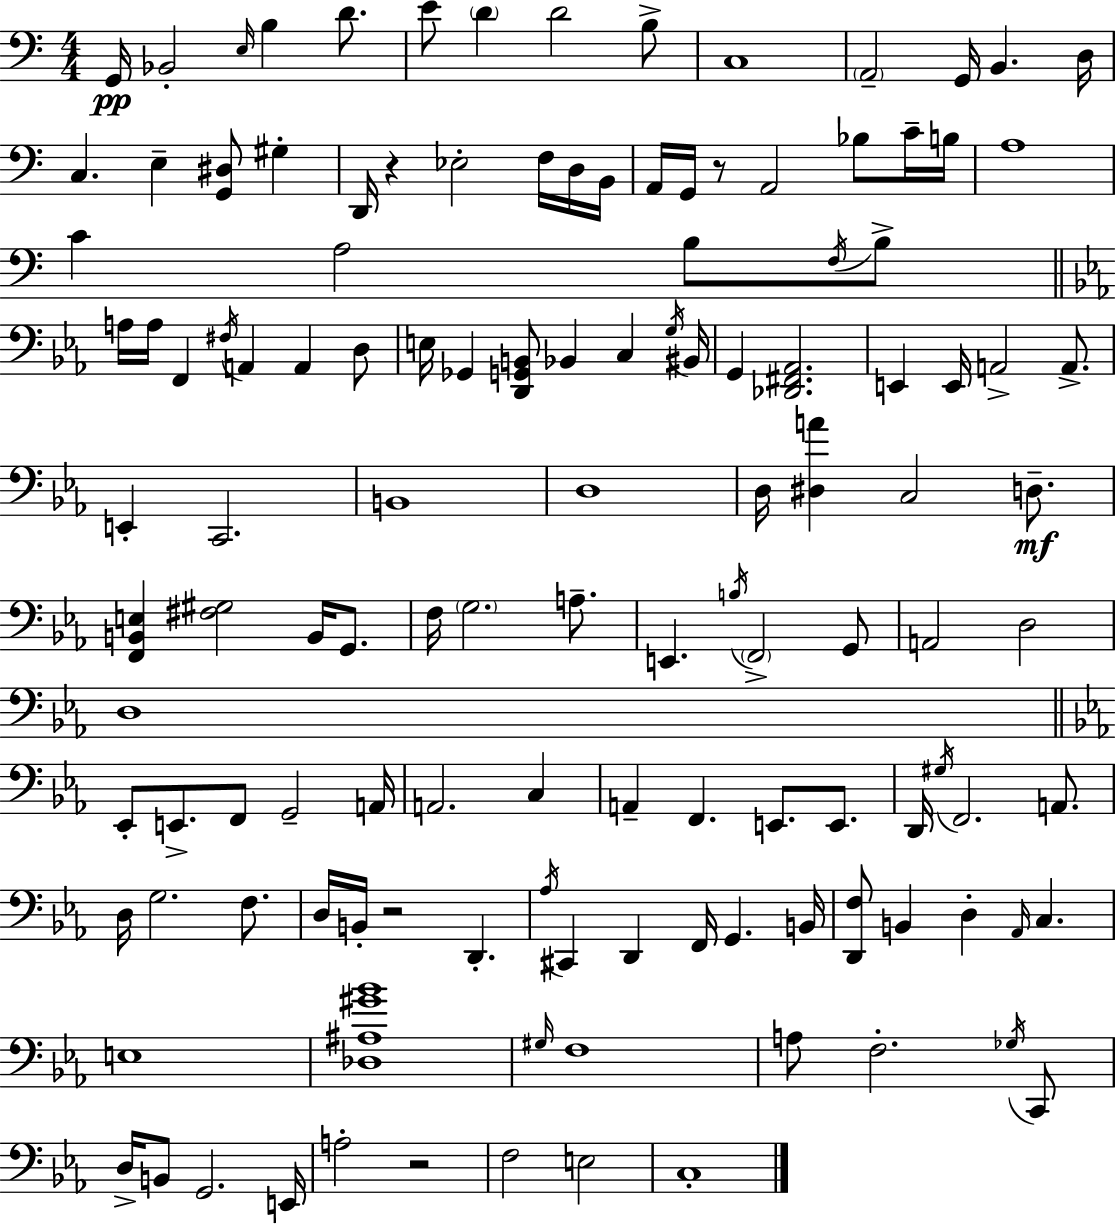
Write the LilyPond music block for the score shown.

{
  \clef bass
  \numericTimeSignature
  \time 4/4
  \key a \minor
  g,16\pp bes,2-. \grace { e16 } b4 d'8. | e'8 \parenthesize d'4 d'2 b8-> | c1 | \parenthesize a,2-- g,16 b,4. d16 | \break c4. e4-- <g, dis>8 gis4-. | d,16 r4 ees2-. f16 d16 b,16 | a,16 g,16 r8 a,2 bes8 c'16-- b16 | a1 | \break c'4 a2 b8 \acciaccatura { f16 } b8-> | \bar "||" \break \key c \minor a16 a16 f,4 \acciaccatura { fis16 } a,4 a,4 d8 | e16 ges,4 <d, g, b,>8 bes,4 c4 \acciaccatura { g16 } bis,16 | g,4 <des, fis, aes,>2. | e,4 e,16 a,2-> a,8.-> | \break e,4-. c,2. | b,1 | d1 | d16 <dis a'>4 c2 d8.--\mf | \break <f, b, e>4 <fis gis>2 b,16 g,8. | f16 \parenthesize g2. a8.-- | e,4. \acciaccatura { b16 } \parenthesize f,2-> g,8 | a,2 d2 | \break d1 | \bar "||" \break \key ees \major ees,8-. e,8.-> f,8 g,2-- a,16 | a,2. c4 | a,4-- f,4. e,8. e,8. | d,16 \acciaccatura { gis16 } f,2. a,8. | \break d16 g2. f8. | d16 b,16-. r2 d,4.-. | \acciaccatura { aes16 } cis,4 d,4 f,16 g,4. b,16 | <d, f>8 b,4 d4-. \grace { aes,16 } c4. | \break e1 | <des ais gis' bes'>1 | \grace { gis16 } f1 | a8 f2.-. \acciaccatura { ges16 } c,8 | \break d16-> b,8 g,2. e,16 | a2-. r2 | f2 e2 | c1-. | \break \bar "|."
}